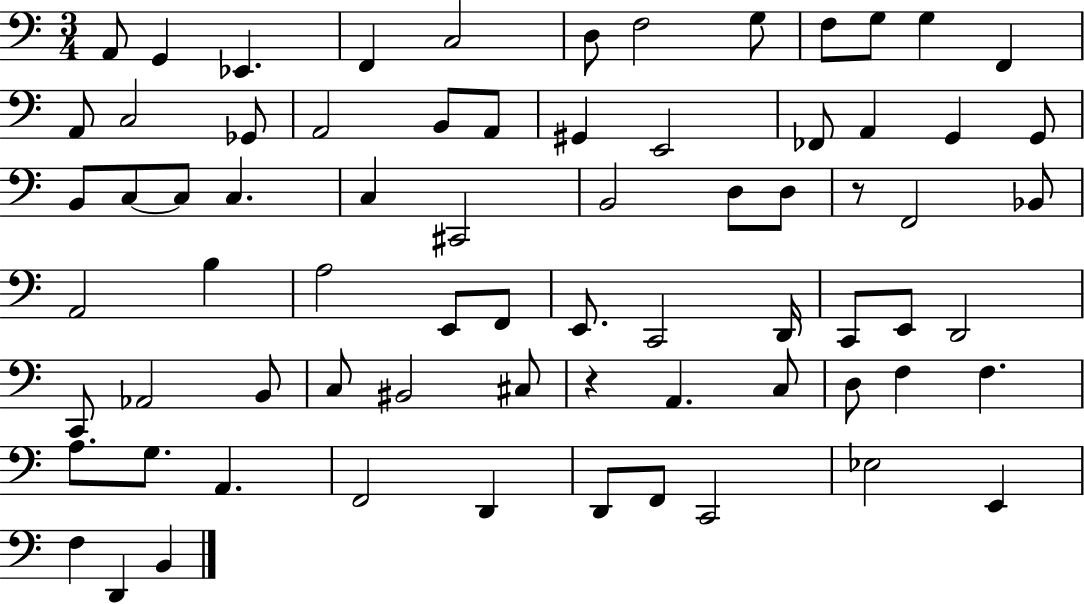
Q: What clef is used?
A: bass